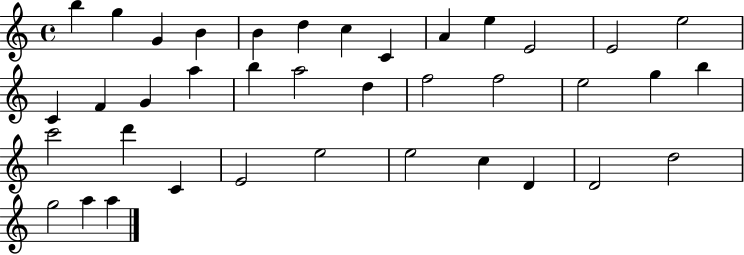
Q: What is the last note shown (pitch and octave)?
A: A5